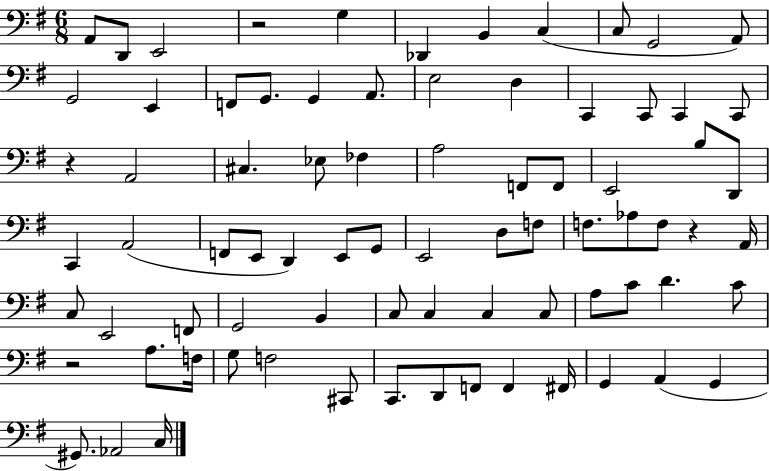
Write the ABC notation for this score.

X:1
T:
M:6/8
L:1/8
K:G clef=bass
A,, D,, E,,4 | z4 G,2 | _D,,2 B,,2 (C,2 | C, G,,4 A,,) |
G,,4 E,,2 | =F,, G,,3/2 G,,2 A,,3/2 | E,4 D,2 | C,,2 C,, C,,2 C,, |
z2 A,,4 | ^C,3 _E, _F,2 | A,4 =F,, =F,, | E,,4 B, D,, |
C,,2 (A,,4 | =F,, E,, D,,2) E,, G,, | E,,4 D, =F, | =F,3/2 _A, =F, z2 =A,,/2 |
C, E,,4 =F,, | G,,4 B,,2 | C, C,2 C,2 C, | A, C D3 C |
z4 A,3/2 =F,/2 | G, =F,4 ^C,, | C,,3/2 D,, =F,, =F,,2 ^F,,/2 | G,,2 (A,,2 G,,2 |
^G,,3/2) _A,,4 C,/2 |]